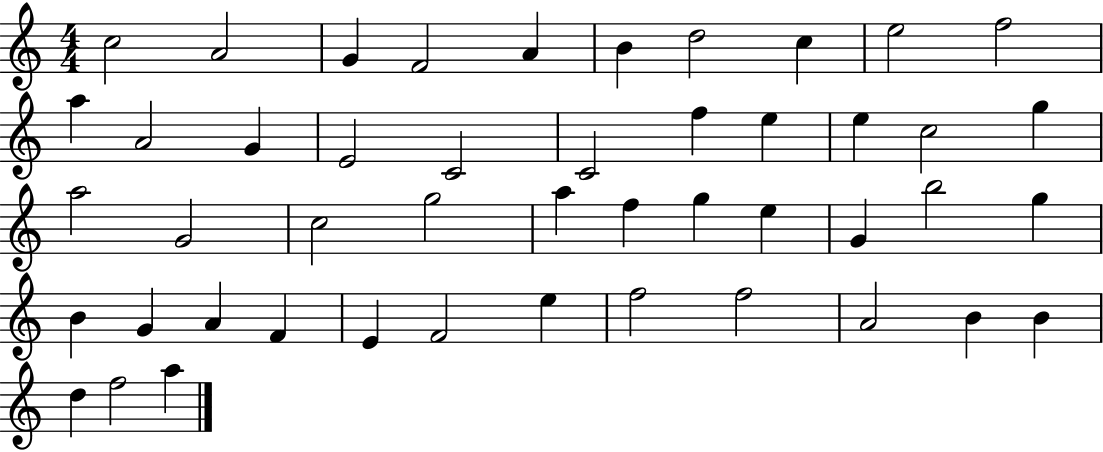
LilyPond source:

{
  \clef treble
  \numericTimeSignature
  \time 4/4
  \key c \major
  c''2 a'2 | g'4 f'2 a'4 | b'4 d''2 c''4 | e''2 f''2 | \break a''4 a'2 g'4 | e'2 c'2 | c'2 f''4 e''4 | e''4 c''2 g''4 | \break a''2 g'2 | c''2 g''2 | a''4 f''4 g''4 e''4 | g'4 b''2 g''4 | \break b'4 g'4 a'4 f'4 | e'4 f'2 e''4 | f''2 f''2 | a'2 b'4 b'4 | \break d''4 f''2 a''4 | \bar "|."
}